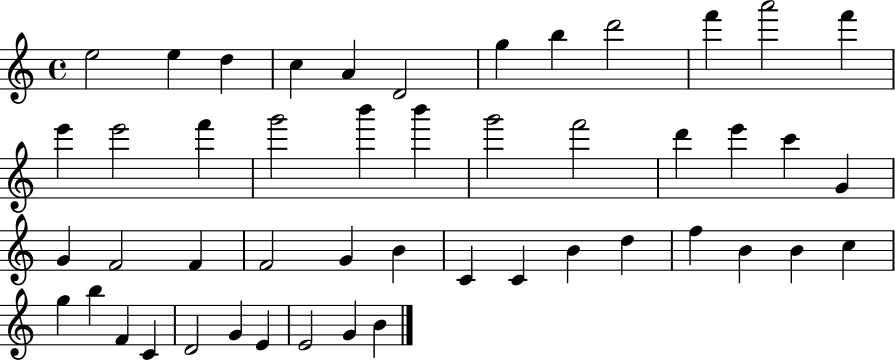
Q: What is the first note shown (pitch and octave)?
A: E5